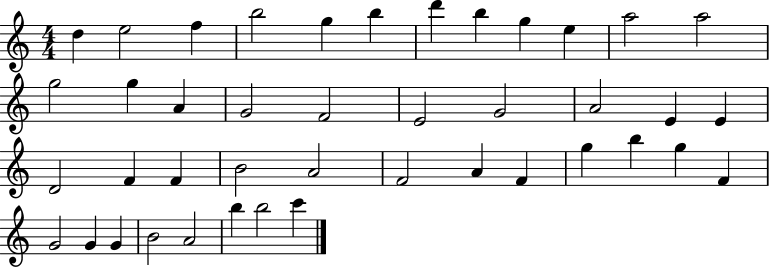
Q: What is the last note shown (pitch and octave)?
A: C6